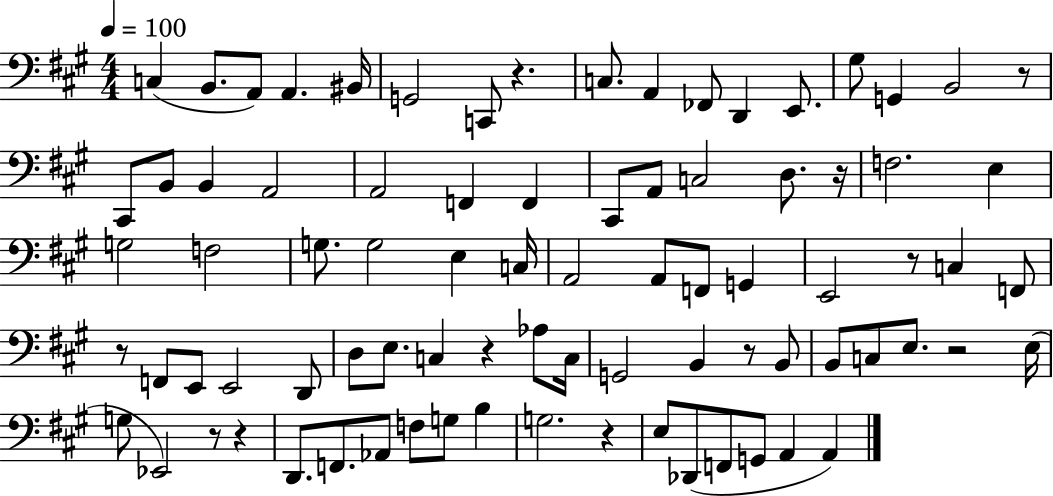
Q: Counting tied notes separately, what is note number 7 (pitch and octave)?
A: C2